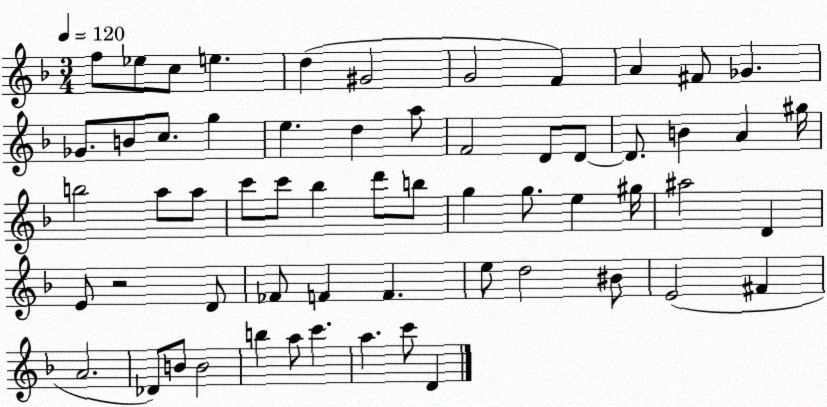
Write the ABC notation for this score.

X:1
T:
M:3/4
L:1/8
Q:1/4=120
K:F
f _e c =e3 | (d2 ^G4 | G4 F2) | A2 ^F _G3 |
_G3/2 =B c3/2 =g2 | e3 d2 a | F4 D D- | D3/2 =B2 A2 ^g/2 |
=b4 a a | c' c' b2 d' =b | g2 g3/2 e2 ^g/2 | ^a4 D2 |
E z4 D | _F =F2 =F3 | e d4 ^B | (E4 ^F2 |
A6 | _D) =B =B4 | =b2 a c'3 | a3 c' D2 |]